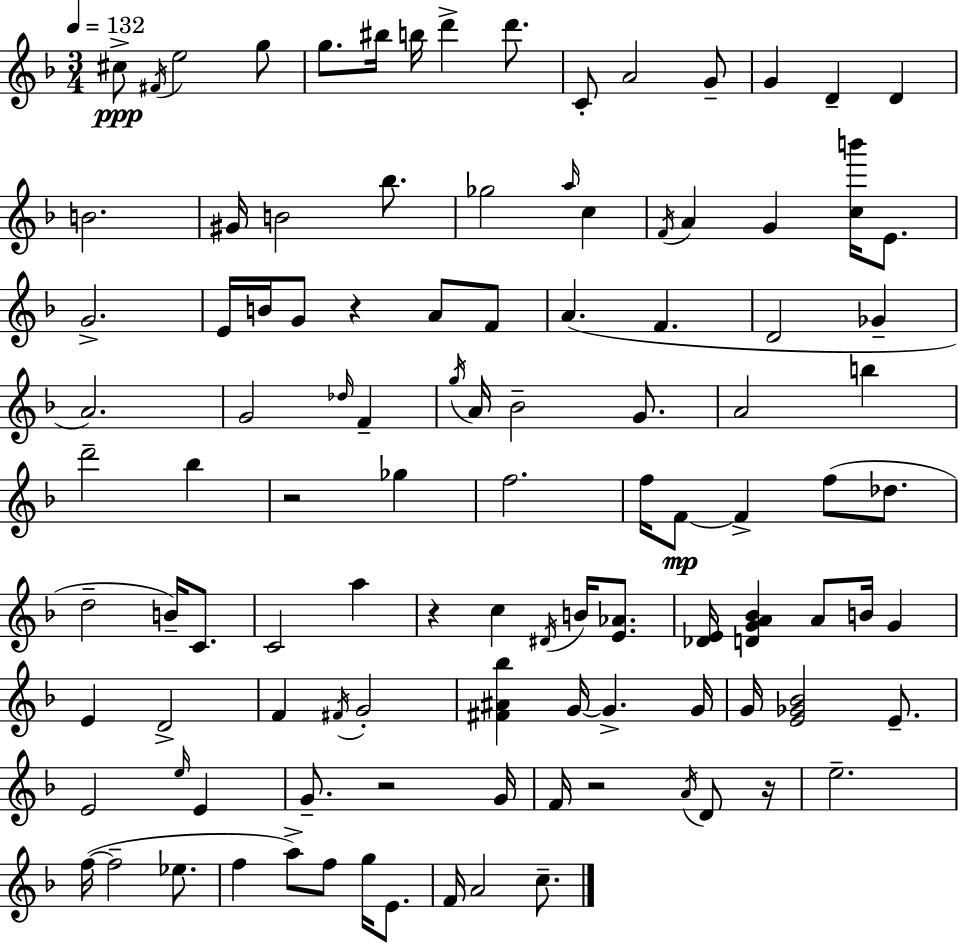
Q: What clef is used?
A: treble